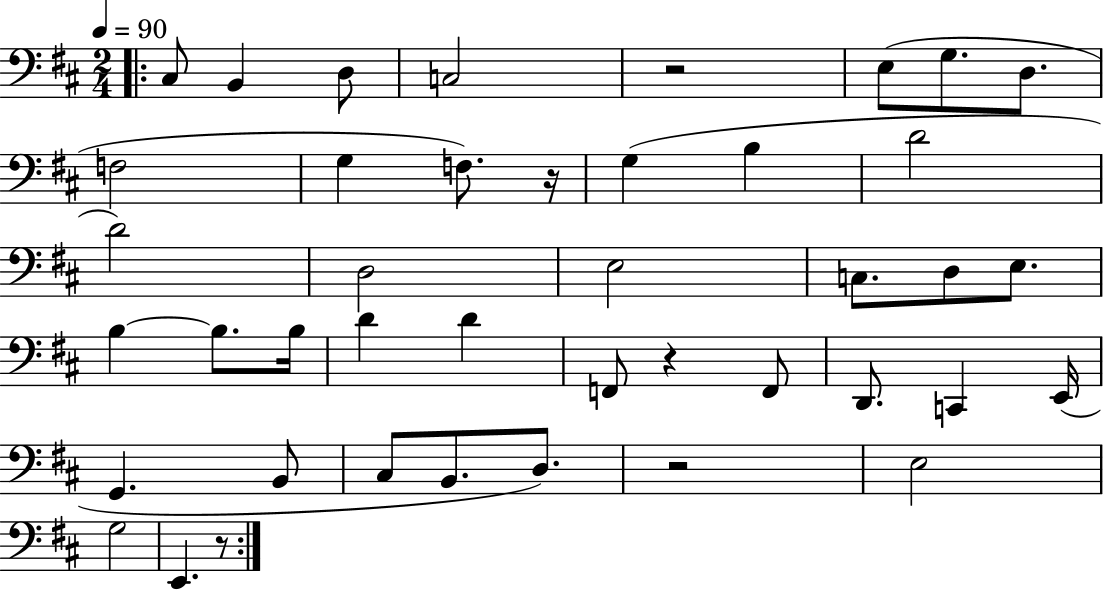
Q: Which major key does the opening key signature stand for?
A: D major